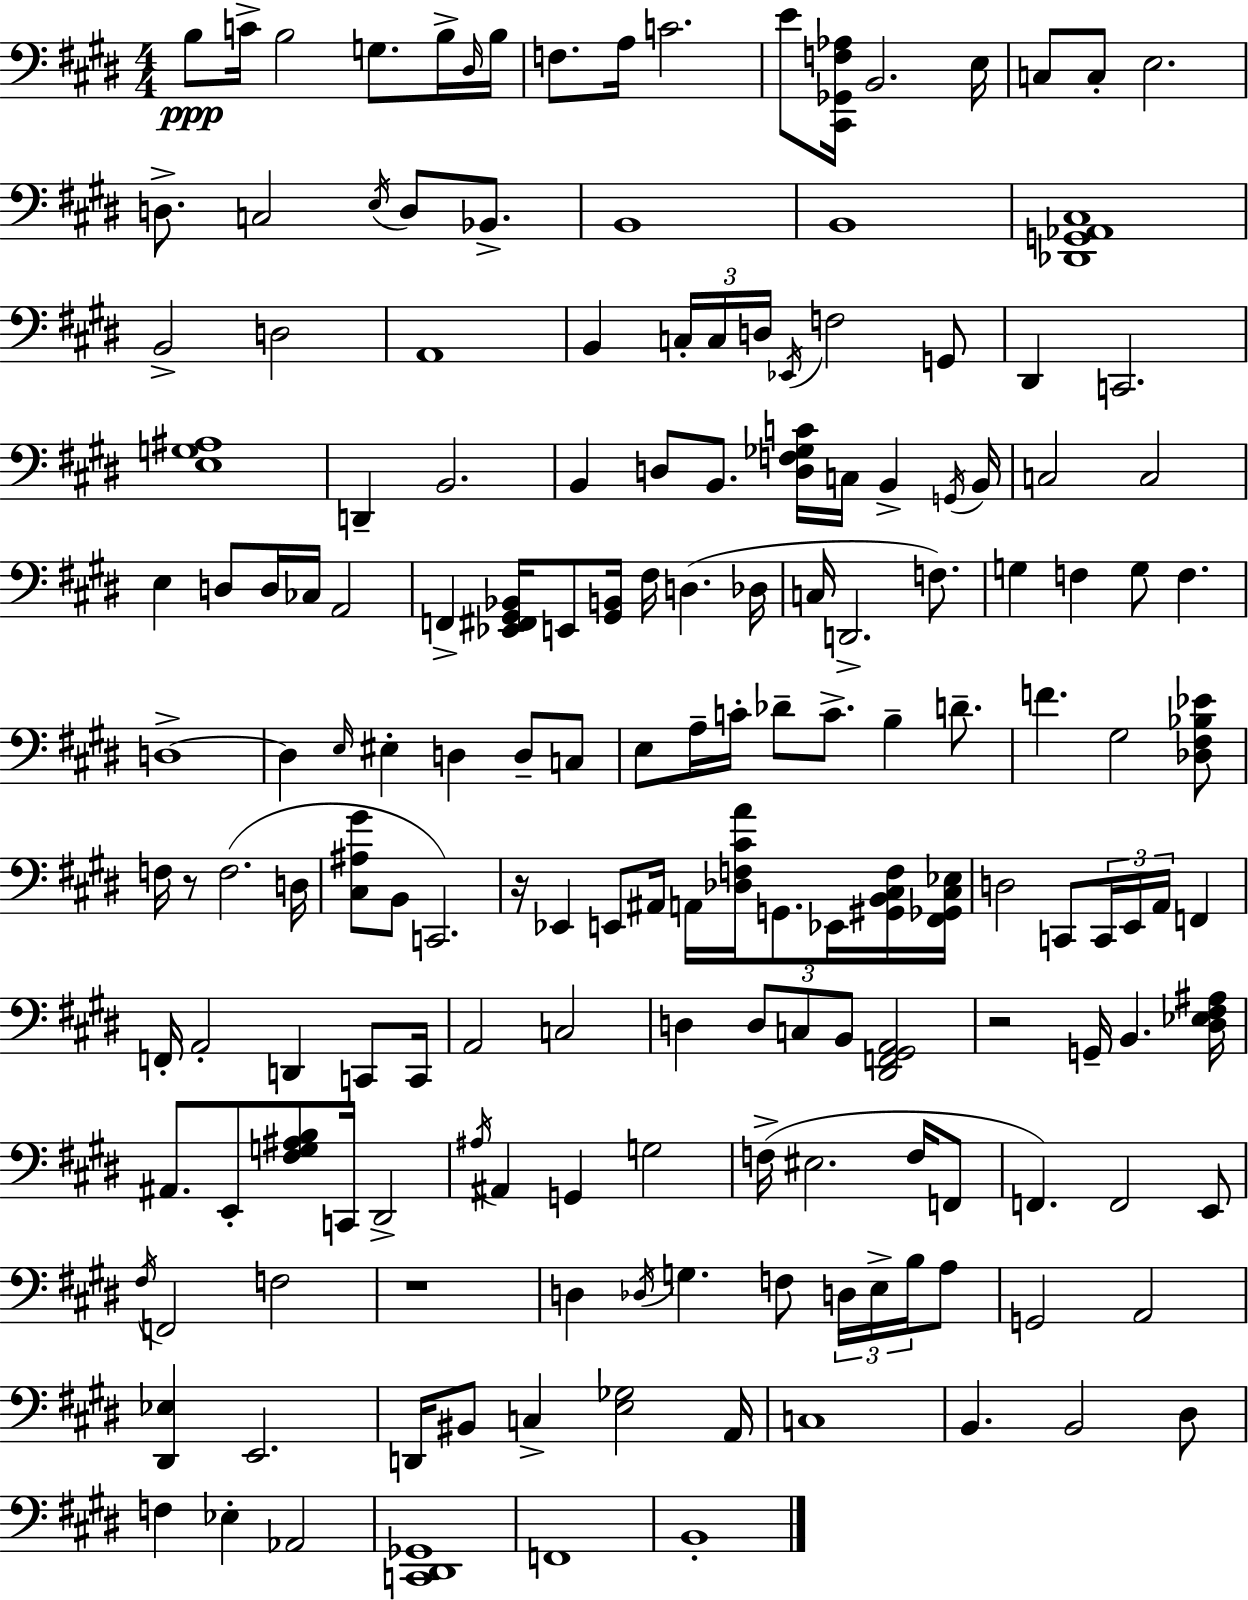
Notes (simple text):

B3/e C4/s B3/h G3/e. B3/s {D#3/s} B3/s F3/e. A3/s C4/h. E4/e [C#2,Gb2,F3,Ab3]/s B2/h. E3/s C3/e C3/e E3/h. D3/e. C3/h {E3/s} D3/e Bb2/e. B2/w B2/w [Db2,G2,Ab2,C#3]/w B2/h D3/h A2/w B2/q 3(C3/s C3/s D3/s) {Eb2/s} F3/h G2/e D#2/q C2/h. [E3,G3,A#3]/w D2/q B2/h. B2/q D3/e B2/e. [D3,F3,Gb3,C4]/s C3/s B2/q {G2/s} B2/s C3/h C3/h E3/q D3/e D3/s Cb3/s A2/h F2/q [Eb2,F#2,G#2,Bb2]/s E2/e [G#2,B2]/s F#3/s D3/q. Db3/s C3/s D2/h. F3/e. G3/q F3/q G3/e F3/q. D3/w D3/q {E3/s} E#3/q D3/q D3/e C3/e E3/e A3/s C4/s Db4/e C4/e. B3/q D4/e. F4/q. G#3/h [Db3,F#3,Bb3,Eb4]/e F3/s R/e F3/h. D3/s [C#3,A#3,G#4]/e B2/e C2/h. R/s Eb2/q E2/e A#2/s A2/s [Db3,F3,C#4,A4]/s G2/e. Eb2/s [G#2,B2,C#3,F3]/s [F#2,Gb2,C#3,Eb3]/s D3/h C2/e 3(C2/s E2/s A2/s) F2/q F2/s A2/h D2/q C2/e C2/s A2/h C3/h D3/q 3(D3/e C3/e B2/e) [D#2,F2,G#2,A2]/h R/h G2/s B2/q. [D#3,Eb3,F#3,A#3]/s A#2/e. E2/e [F#3,G3,A#3,B3]/e C2/s D#2/h {A#3/s} A#2/q G2/q G3/h F3/s E#3/h. F3/s F2/e F2/q. F2/h E2/e {F#3/s} F2/h F3/h R/w D3/q {Db3/s} G3/q. F3/e 3(D3/s E3/s B3/s) A3/e G2/h A2/h [D#2,Eb3]/q E2/h. D2/s B#2/e C3/q [E3,Gb3]/h A2/s C3/w B2/q. B2/h D#3/e F3/q Eb3/q Ab2/h [C2,D#2,Gb2]/w F2/w B2/w